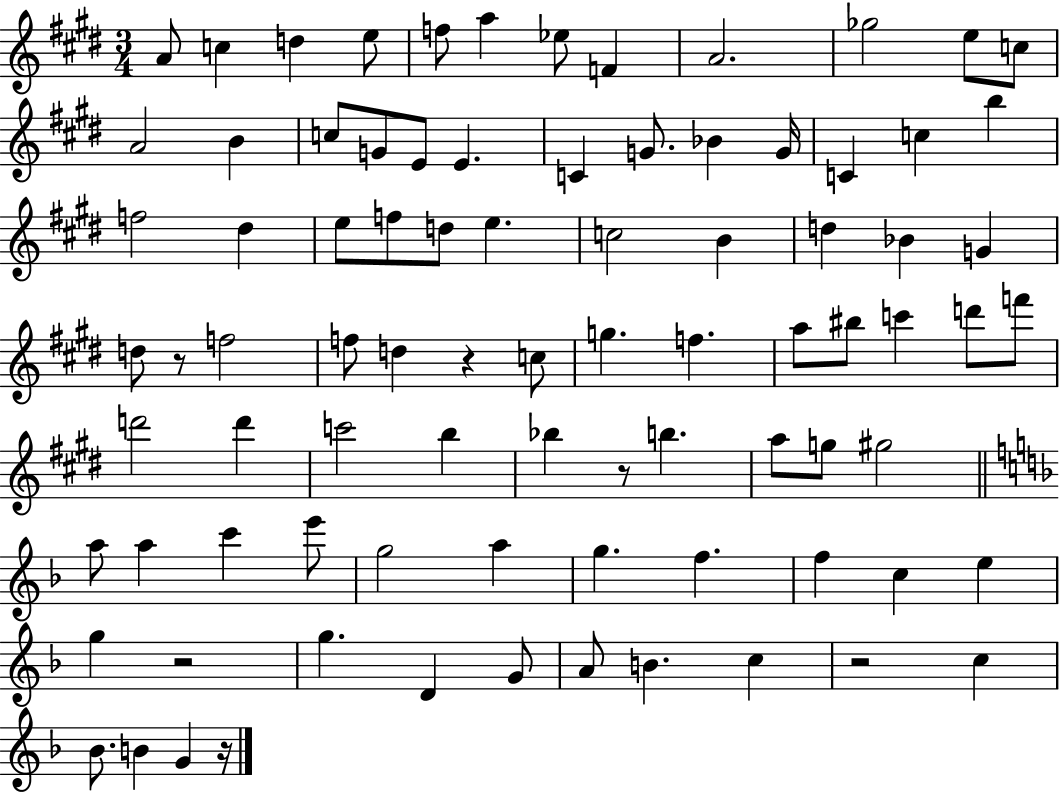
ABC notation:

X:1
T:
M:3/4
L:1/8
K:E
A =c2 =d2 e | =f a2 _e =F2 | A6 | _g4 e =c |
A4 B2 | =c =G E E3 | =C2 =G3/2 _B2 =G/2 | =C2 =c2 b2 |
=f4 d2 | e =f =d e3 | =c4 B2 | =d2 _B2 =G2 |
=d z =f4 | =f =d2 z2 =c | =g3 =f3 | a ^b =c'2 =d' =f' |
=d'4 =d'2 | =c'4 b2 | _b2 z =b3 | a =g ^g4 ||
K:F
a a2 c'2 e' | g4 a2 | g3 f3 | f2 c2 e2 |
g2 z4 | g3 D2 G | A =B3 c2 | z4 c2 |
B3/2 =B2 G2 z/2 |]